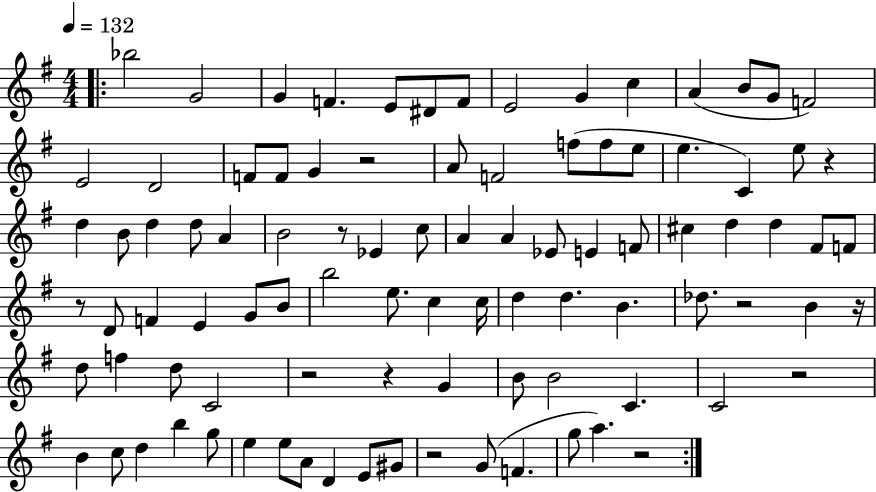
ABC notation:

X:1
T:
M:4/4
L:1/8
Q:1/4=132
K:G
|: _b4 G4 | G2 =F3 E ^D =F | E4 G2 c2 | (A2 B G =F4) |
E4 D4 | =F =F G2 z4 | A =F4 (=f =f e | e3 C2) e z2 |
d2 B d2 d A2 | B4 z _E2 c | A2 A2 _E =E2 =F | ^c2 d2 d2 F =F |
z D =F2 E2 G B | b4 e3/2 c2 c/2 | d2 d3 B3 | _d3/2 z4 B2 z/2 |
d =f2 d C4 | z4 z2 G2 | B B4 C3 | C4 z4 |
B2 c d2 b2 g | e2 e A D2 E ^G | z4 (G =F3 | g a3) z4 :|